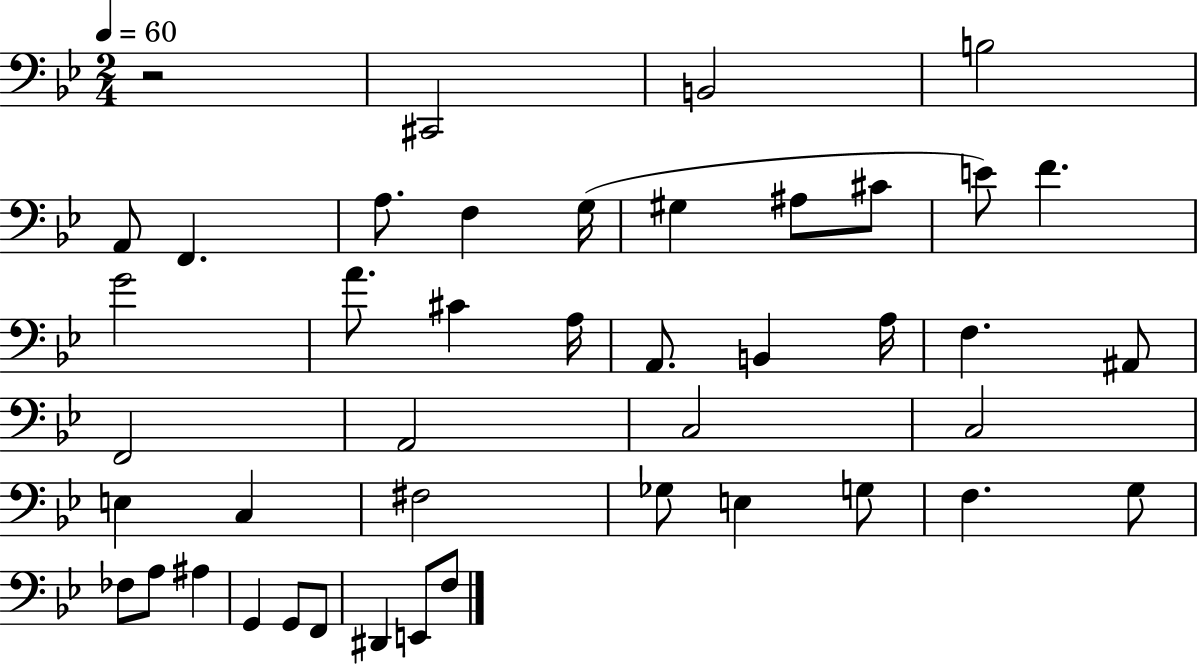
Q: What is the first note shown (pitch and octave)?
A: C#2